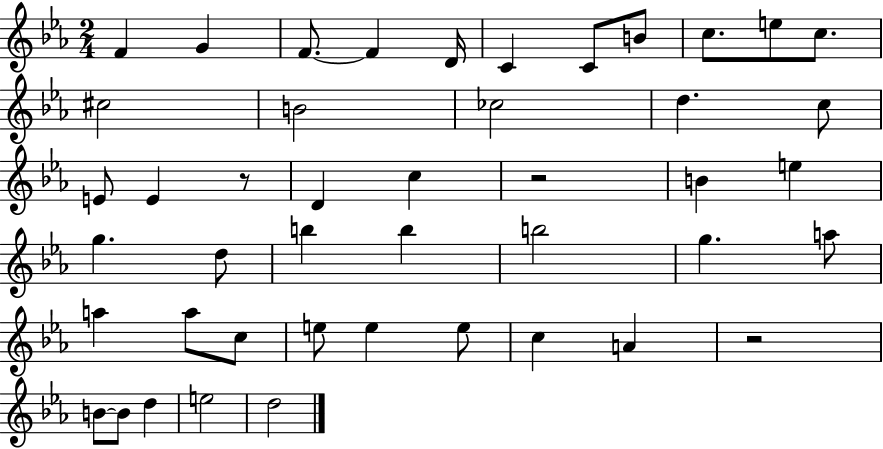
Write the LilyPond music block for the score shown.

{
  \clef treble
  \numericTimeSignature
  \time 2/4
  \key ees \major
  f'4 g'4 | f'8.~ f'4 d'16 | c'4 c'8 b'8 | c''8. e''8 c''8. | \break cis''2 | b'2 | ces''2 | d''4. c''8 | \break e'8 e'4 r8 | d'4 c''4 | r2 | b'4 e''4 | \break g''4. d''8 | b''4 b''4 | b''2 | g''4. a''8 | \break a''4 a''8 c''8 | e''8 e''4 e''8 | c''4 a'4 | r2 | \break b'8~ b'8 d''4 | e''2 | d''2 | \bar "|."
}